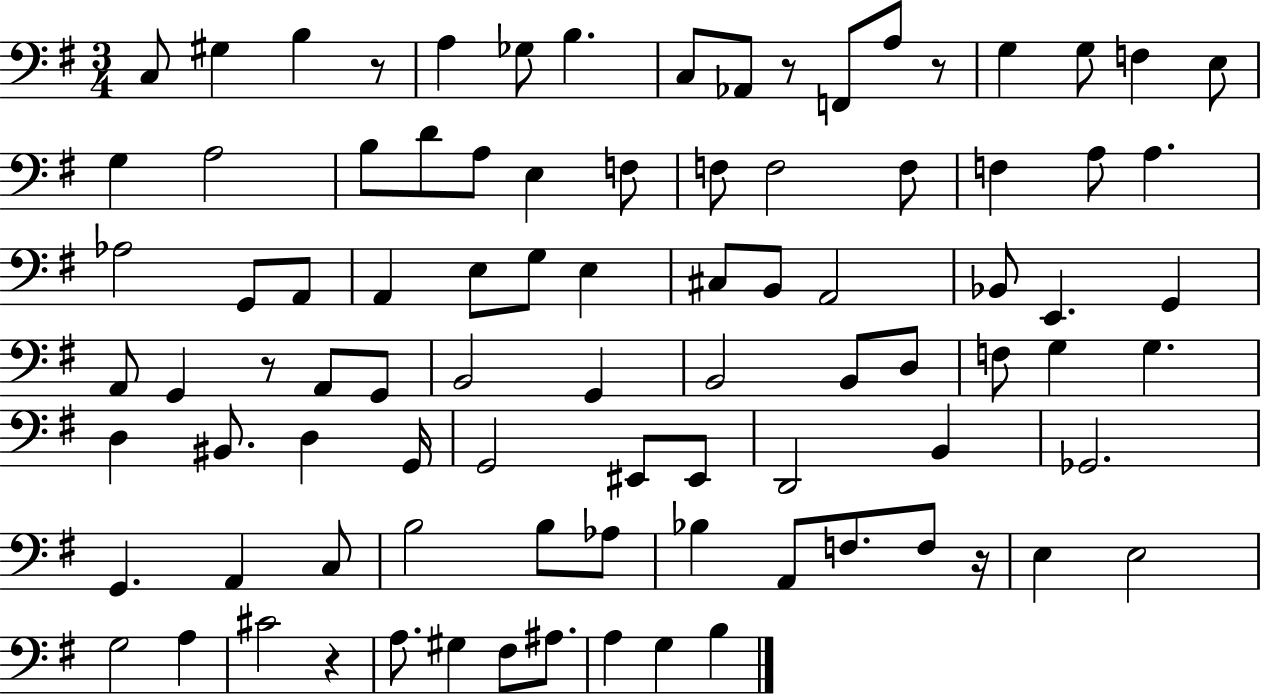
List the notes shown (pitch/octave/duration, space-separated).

C3/e G#3/q B3/q R/e A3/q Gb3/e B3/q. C3/e Ab2/e R/e F2/e A3/e R/e G3/q G3/e F3/q E3/e G3/q A3/h B3/e D4/e A3/e E3/q F3/e F3/e F3/h F3/e F3/q A3/e A3/q. Ab3/h G2/e A2/e A2/q E3/e G3/e E3/q C#3/e B2/e A2/h Bb2/e E2/q. G2/q A2/e G2/q R/e A2/e G2/e B2/h G2/q B2/h B2/e D3/e F3/e G3/q G3/q. D3/q B#2/e. D3/q G2/s G2/h E#2/e E#2/e D2/h B2/q Gb2/h. G2/q. A2/q C3/e B3/h B3/e Ab3/e Bb3/q A2/e F3/e. F3/e R/s E3/q E3/h G3/h A3/q C#4/h R/q A3/e. G#3/q F#3/e A#3/e. A3/q G3/q B3/q